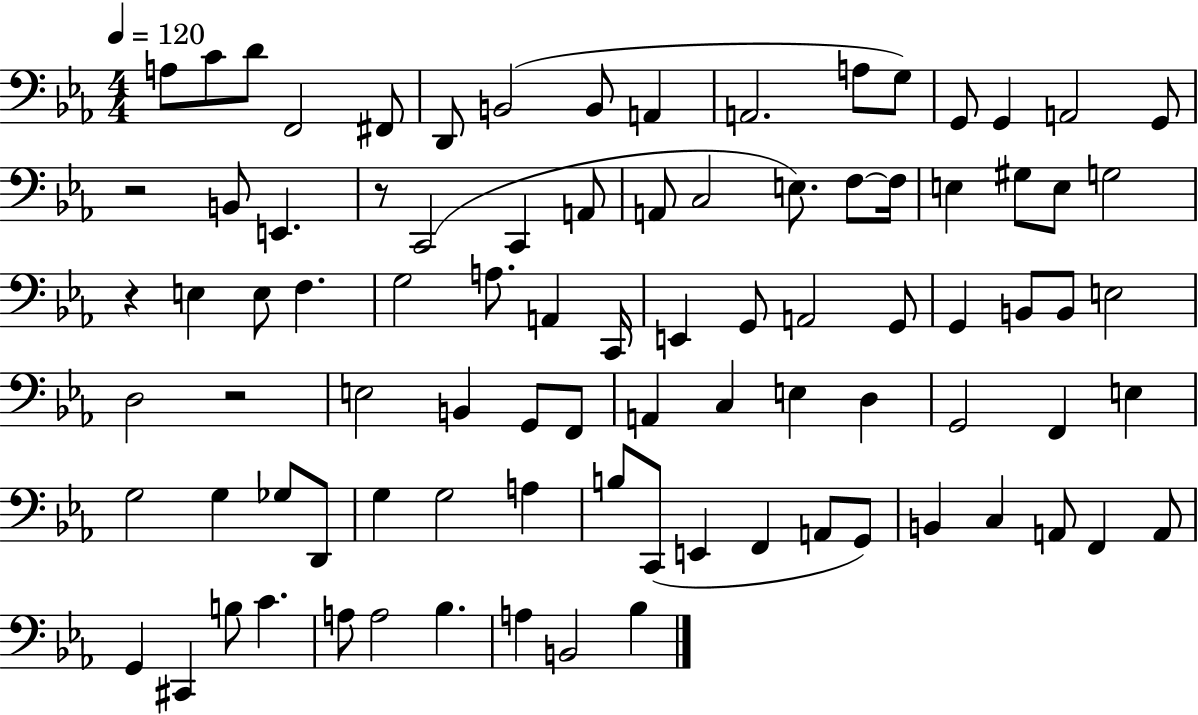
A3/e C4/e D4/e F2/h F#2/e D2/e B2/h B2/e A2/q A2/h. A3/e G3/e G2/e G2/q A2/h G2/e R/h B2/e E2/q. R/e C2/h C2/q A2/e A2/e C3/h E3/e. F3/e F3/s E3/q G#3/e E3/e G3/h R/q E3/q E3/e F3/q. G3/h A3/e. A2/q C2/s E2/q G2/e A2/h G2/e G2/q B2/e B2/e E3/h D3/h R/h E3/h B2/q G2/e F2/e A2/q C3/q E3/q D3/q G2/h F2/q E3/q G3/h G3/q Gb3/e D2/e G3/q G3/h A3/q B3/e C2/e E2/q F2/q A2/e G2/e B2/q C3/q A2/e F2/q A2/e G2/q C#2/q B3/e C4/q. A3/e A3/h Bb3/q. A3/q B2/h Bb3/q